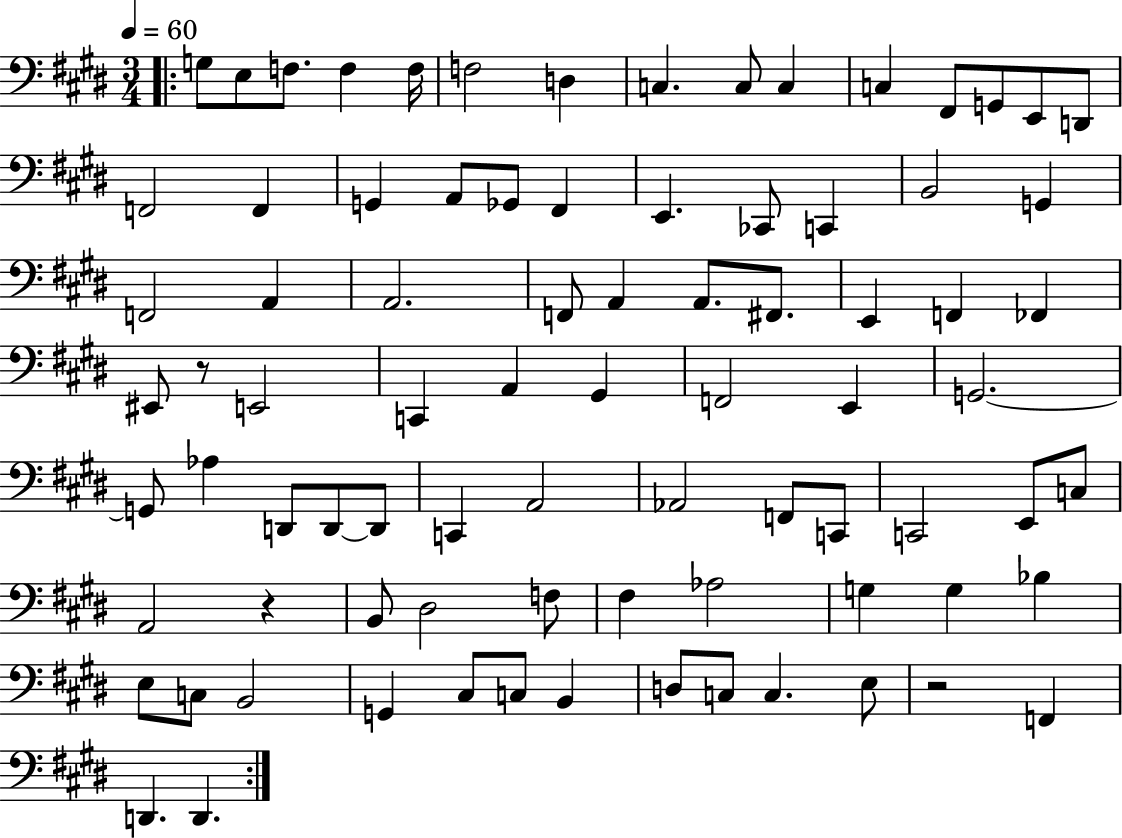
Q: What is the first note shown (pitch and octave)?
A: G3